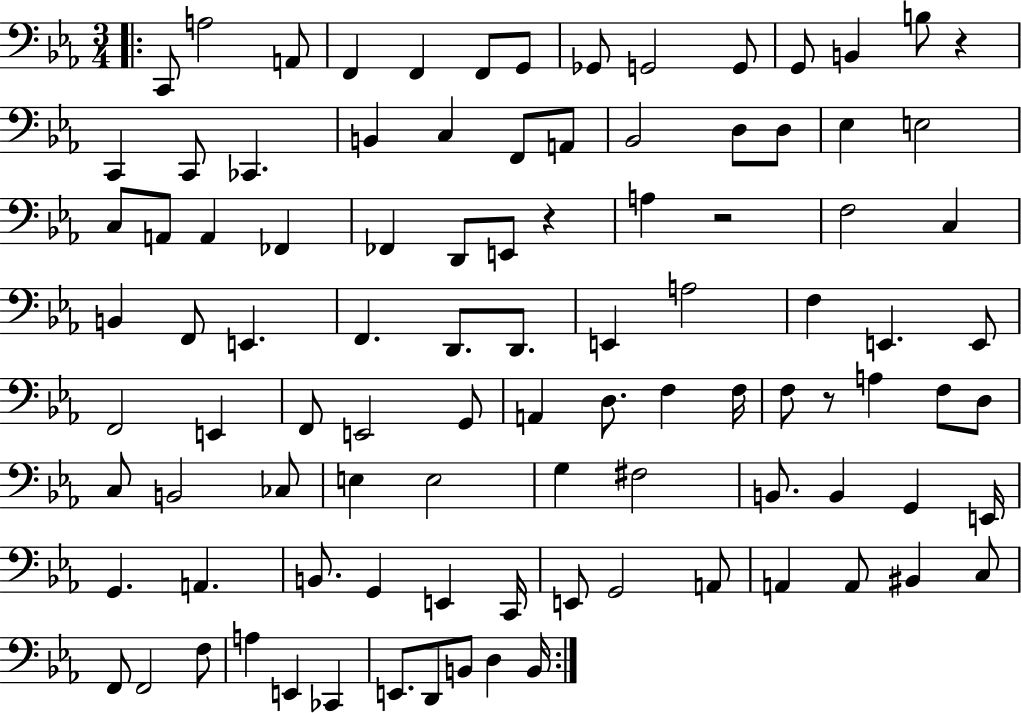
{
  \clef bass
  \numericTimeSignature
  \time 3/4
  \key ees \major
  \repeat volta 2 { \bar ".|:" c,8 a2 a,8 | f,4 f,4 f,8 g,8 | ges,8 g,2 g,8 | g,8 b,4 b8 r4 | \break c,4 c,8 ces,4. | b,4 c4 f,8 a,8 | bes,2 d8 d8 | ees4 e2 | \break c8 a,8 a,4 fes,4 | fes,4 d,8 e,8 r4 | a4 r2 | f2 c4 | \break b,4 f,8 e,4. | f,4. d,8. d,8. | e,4 a2 | f4 e,4. e,8 | \break f,2 e,4 | f,8 e,2 g,8 | a,4 d8. f4 f16 | f8 r8 a4 f8 d8 | \break c8 b,2 ces8 | e4 e2 | g4 fis2 | b,8. b,4 g,4 e,16 | \break g,4. a,4. | b,8. g,4 e,4 c,16 | e,8 g,2 a,8 | a,4 a,8 bis,4 c8 | \break f,8 f,2 f8 | a4 e,4 ces,4 | e,8. d,8 b,8 d4 b,16 | }
}